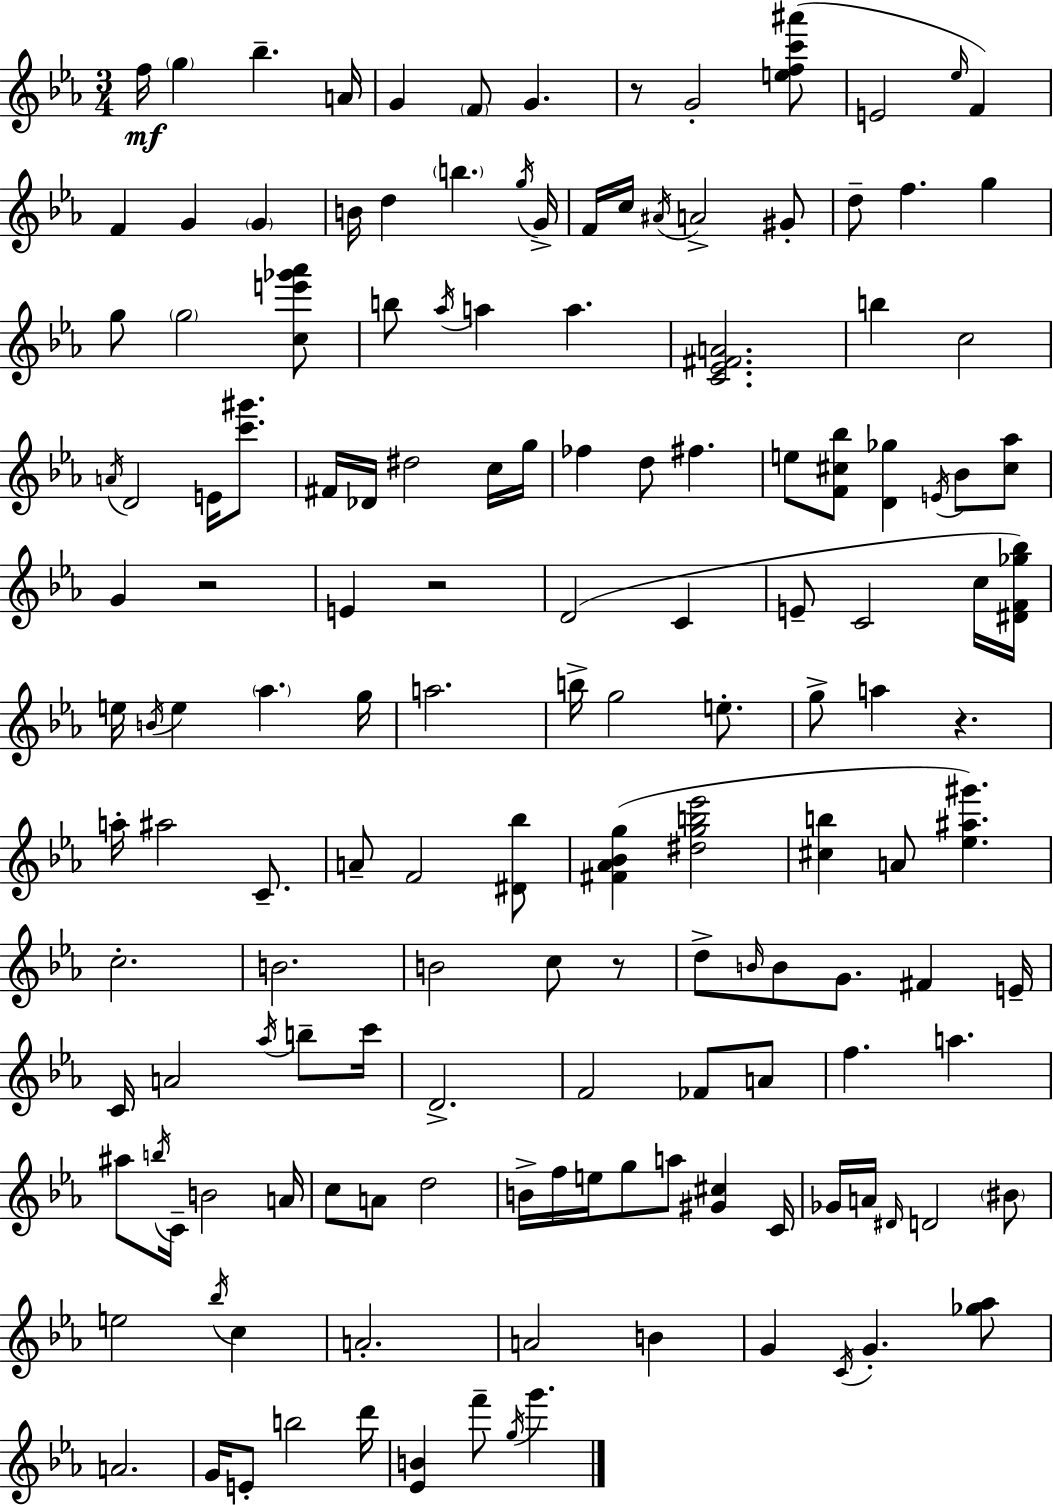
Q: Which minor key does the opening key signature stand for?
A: C minor